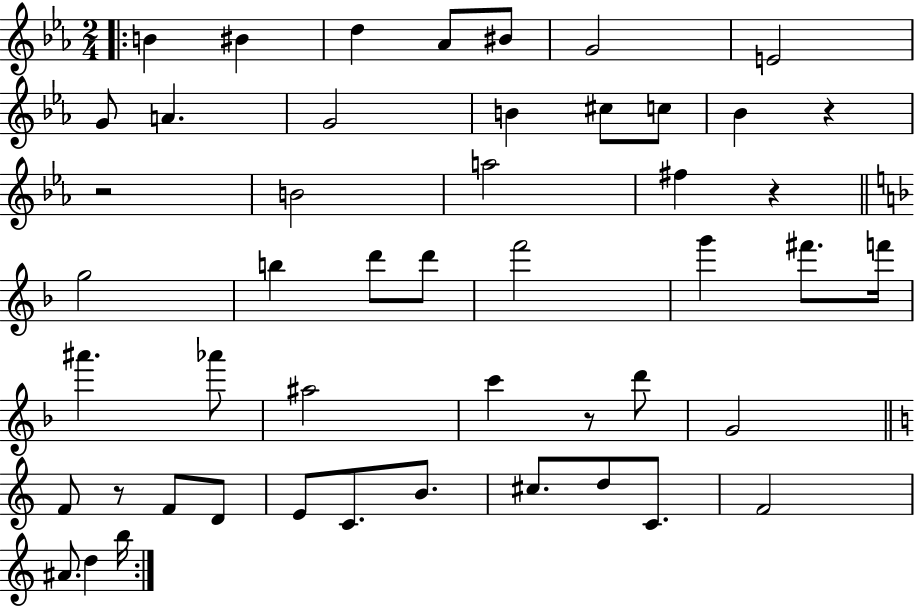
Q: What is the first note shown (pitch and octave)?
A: B4